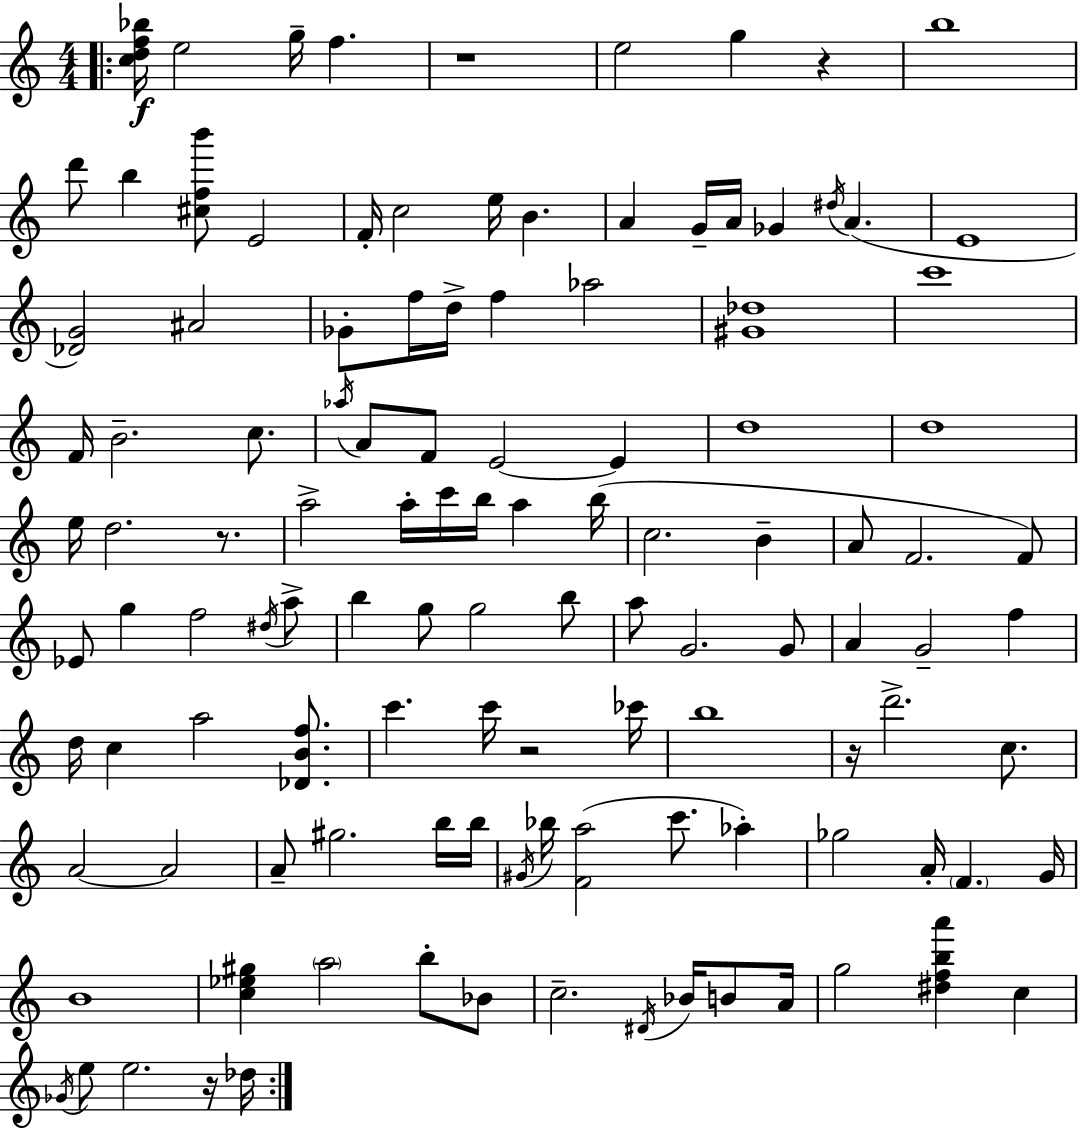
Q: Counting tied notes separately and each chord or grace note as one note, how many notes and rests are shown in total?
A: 117